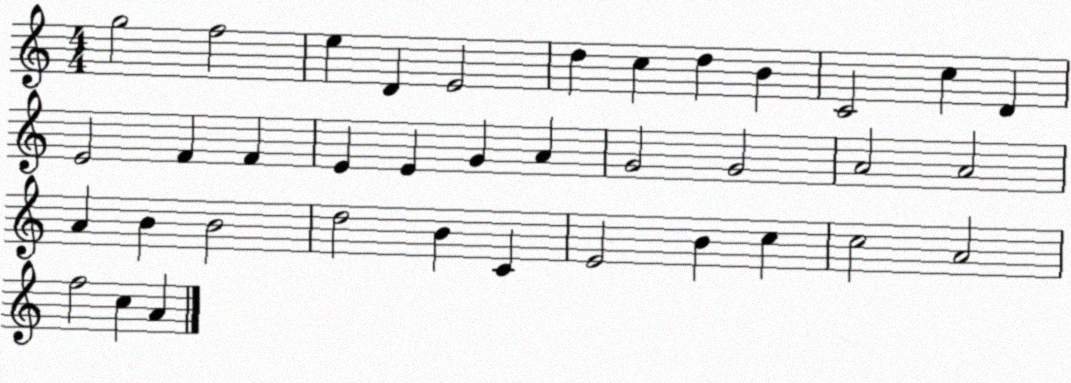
X:1
T:
M:4/4
L:1/8
K:C
g4 f4 | e2 D2 E4 | d2 c2 d2 B2 | C4 c2 D2 |
E4 F2 F2 | E2 E2 G2 A2 | G4 G4 | A4 A4 |
A2 B2 B4 | d4 B2 C2 | E4 B2 c2 | c4 A4 |
f4 c2 A2 |]